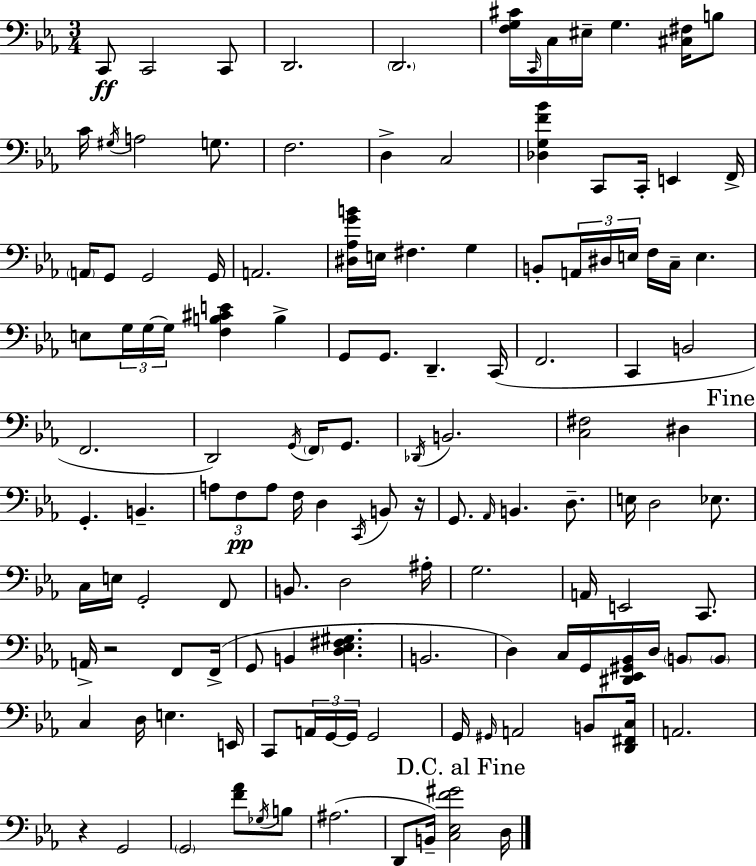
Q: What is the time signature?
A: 3/4